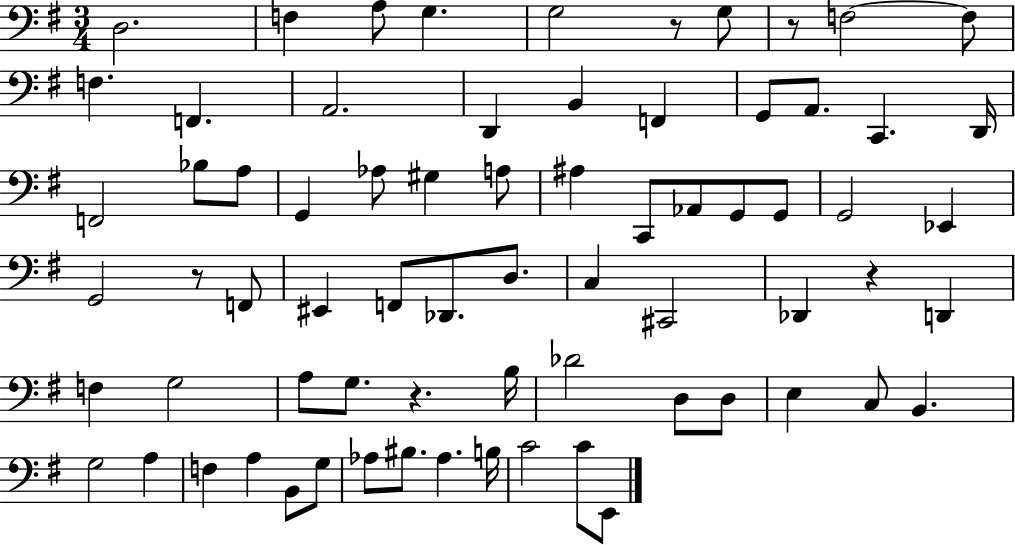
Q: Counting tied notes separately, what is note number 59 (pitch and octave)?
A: G3